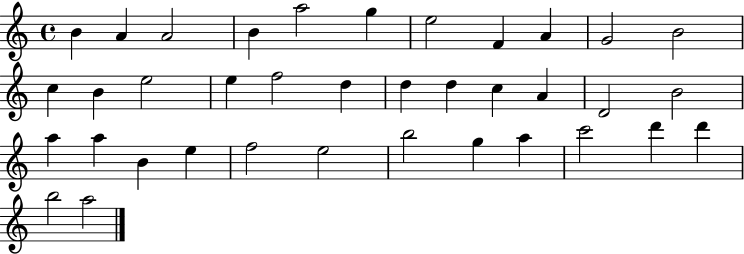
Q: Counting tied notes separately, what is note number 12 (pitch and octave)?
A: C5